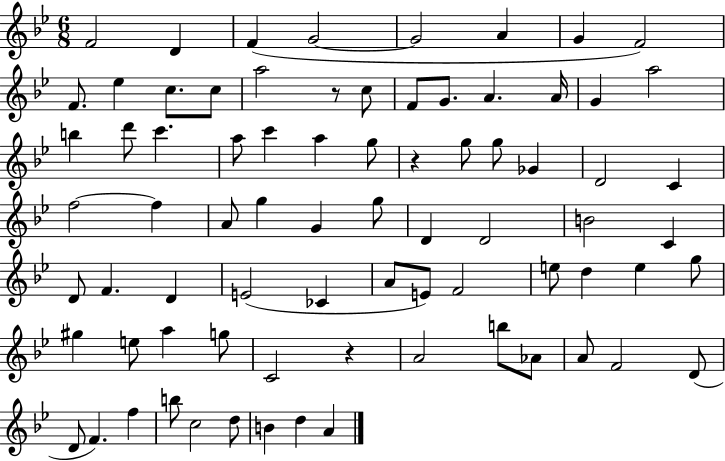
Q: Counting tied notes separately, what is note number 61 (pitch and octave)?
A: B5